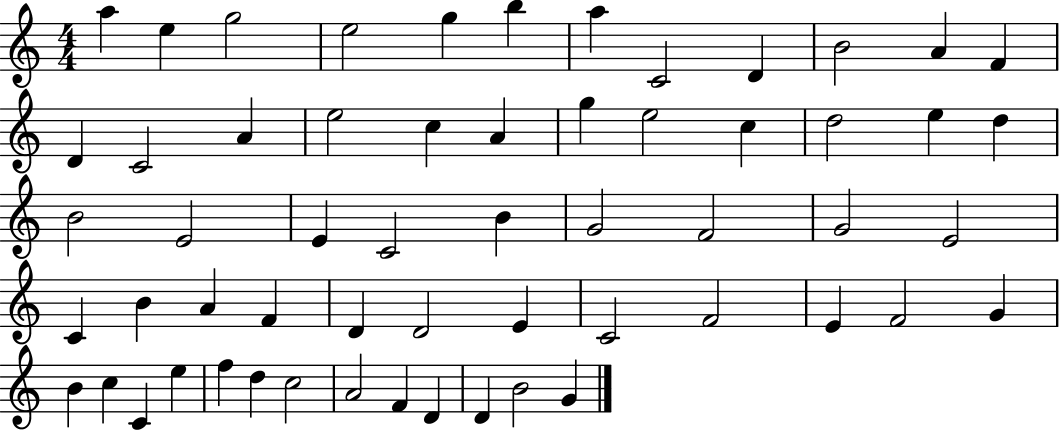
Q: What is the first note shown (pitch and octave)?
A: A5